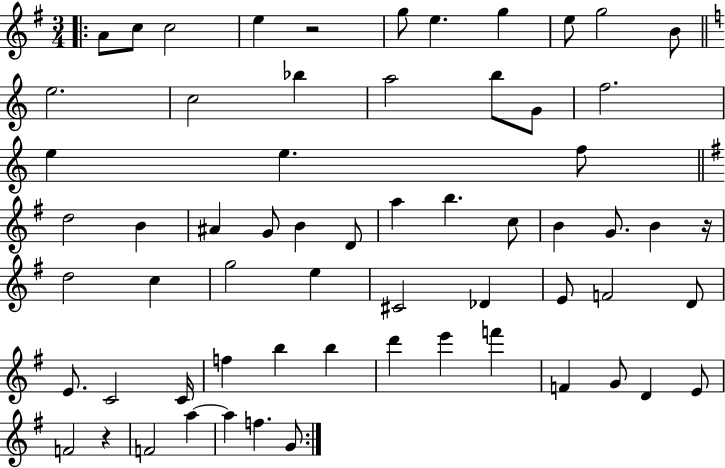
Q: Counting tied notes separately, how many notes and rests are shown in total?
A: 63